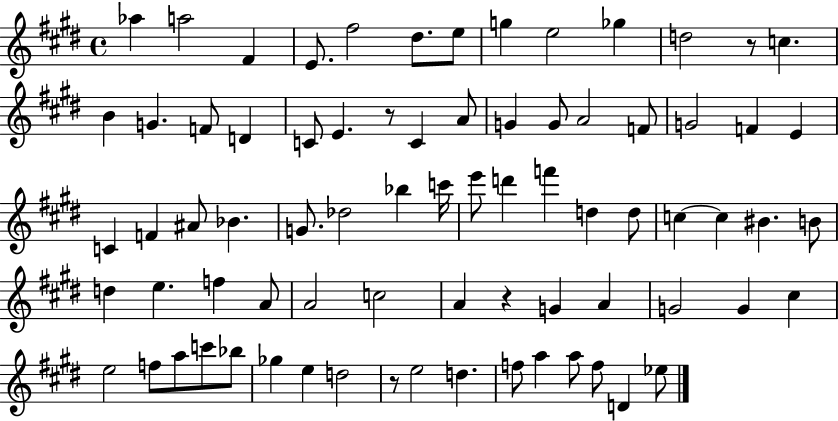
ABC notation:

X:1
T:
M:C
L:1/8
K:E
_a2 =a4 F2 | E3/2 f4 d3/2 e | =g2 e4 _g2 | =d4 z =c3 |
B2 =G3 =F =D2 | =C E3 z =C2 A | =G2 =G A4 =F | =G4 =F2 E2 |
=C2 =F2 ^A _B3 | =G3/2 _d4 _b2 =c'/2 | e' =d'2 =f'2 =d2 =d | =c2- =c2 ^B3 =B |
=d2 e3 =f2 A | A4 =c4 | A2 z2 =G2 A2 | =G4 =G2 c2 |
e4 =f a =c' _b | _g2 e2 =d4 | z e4 =d3 | =f a2 a =f =D2 _e |]